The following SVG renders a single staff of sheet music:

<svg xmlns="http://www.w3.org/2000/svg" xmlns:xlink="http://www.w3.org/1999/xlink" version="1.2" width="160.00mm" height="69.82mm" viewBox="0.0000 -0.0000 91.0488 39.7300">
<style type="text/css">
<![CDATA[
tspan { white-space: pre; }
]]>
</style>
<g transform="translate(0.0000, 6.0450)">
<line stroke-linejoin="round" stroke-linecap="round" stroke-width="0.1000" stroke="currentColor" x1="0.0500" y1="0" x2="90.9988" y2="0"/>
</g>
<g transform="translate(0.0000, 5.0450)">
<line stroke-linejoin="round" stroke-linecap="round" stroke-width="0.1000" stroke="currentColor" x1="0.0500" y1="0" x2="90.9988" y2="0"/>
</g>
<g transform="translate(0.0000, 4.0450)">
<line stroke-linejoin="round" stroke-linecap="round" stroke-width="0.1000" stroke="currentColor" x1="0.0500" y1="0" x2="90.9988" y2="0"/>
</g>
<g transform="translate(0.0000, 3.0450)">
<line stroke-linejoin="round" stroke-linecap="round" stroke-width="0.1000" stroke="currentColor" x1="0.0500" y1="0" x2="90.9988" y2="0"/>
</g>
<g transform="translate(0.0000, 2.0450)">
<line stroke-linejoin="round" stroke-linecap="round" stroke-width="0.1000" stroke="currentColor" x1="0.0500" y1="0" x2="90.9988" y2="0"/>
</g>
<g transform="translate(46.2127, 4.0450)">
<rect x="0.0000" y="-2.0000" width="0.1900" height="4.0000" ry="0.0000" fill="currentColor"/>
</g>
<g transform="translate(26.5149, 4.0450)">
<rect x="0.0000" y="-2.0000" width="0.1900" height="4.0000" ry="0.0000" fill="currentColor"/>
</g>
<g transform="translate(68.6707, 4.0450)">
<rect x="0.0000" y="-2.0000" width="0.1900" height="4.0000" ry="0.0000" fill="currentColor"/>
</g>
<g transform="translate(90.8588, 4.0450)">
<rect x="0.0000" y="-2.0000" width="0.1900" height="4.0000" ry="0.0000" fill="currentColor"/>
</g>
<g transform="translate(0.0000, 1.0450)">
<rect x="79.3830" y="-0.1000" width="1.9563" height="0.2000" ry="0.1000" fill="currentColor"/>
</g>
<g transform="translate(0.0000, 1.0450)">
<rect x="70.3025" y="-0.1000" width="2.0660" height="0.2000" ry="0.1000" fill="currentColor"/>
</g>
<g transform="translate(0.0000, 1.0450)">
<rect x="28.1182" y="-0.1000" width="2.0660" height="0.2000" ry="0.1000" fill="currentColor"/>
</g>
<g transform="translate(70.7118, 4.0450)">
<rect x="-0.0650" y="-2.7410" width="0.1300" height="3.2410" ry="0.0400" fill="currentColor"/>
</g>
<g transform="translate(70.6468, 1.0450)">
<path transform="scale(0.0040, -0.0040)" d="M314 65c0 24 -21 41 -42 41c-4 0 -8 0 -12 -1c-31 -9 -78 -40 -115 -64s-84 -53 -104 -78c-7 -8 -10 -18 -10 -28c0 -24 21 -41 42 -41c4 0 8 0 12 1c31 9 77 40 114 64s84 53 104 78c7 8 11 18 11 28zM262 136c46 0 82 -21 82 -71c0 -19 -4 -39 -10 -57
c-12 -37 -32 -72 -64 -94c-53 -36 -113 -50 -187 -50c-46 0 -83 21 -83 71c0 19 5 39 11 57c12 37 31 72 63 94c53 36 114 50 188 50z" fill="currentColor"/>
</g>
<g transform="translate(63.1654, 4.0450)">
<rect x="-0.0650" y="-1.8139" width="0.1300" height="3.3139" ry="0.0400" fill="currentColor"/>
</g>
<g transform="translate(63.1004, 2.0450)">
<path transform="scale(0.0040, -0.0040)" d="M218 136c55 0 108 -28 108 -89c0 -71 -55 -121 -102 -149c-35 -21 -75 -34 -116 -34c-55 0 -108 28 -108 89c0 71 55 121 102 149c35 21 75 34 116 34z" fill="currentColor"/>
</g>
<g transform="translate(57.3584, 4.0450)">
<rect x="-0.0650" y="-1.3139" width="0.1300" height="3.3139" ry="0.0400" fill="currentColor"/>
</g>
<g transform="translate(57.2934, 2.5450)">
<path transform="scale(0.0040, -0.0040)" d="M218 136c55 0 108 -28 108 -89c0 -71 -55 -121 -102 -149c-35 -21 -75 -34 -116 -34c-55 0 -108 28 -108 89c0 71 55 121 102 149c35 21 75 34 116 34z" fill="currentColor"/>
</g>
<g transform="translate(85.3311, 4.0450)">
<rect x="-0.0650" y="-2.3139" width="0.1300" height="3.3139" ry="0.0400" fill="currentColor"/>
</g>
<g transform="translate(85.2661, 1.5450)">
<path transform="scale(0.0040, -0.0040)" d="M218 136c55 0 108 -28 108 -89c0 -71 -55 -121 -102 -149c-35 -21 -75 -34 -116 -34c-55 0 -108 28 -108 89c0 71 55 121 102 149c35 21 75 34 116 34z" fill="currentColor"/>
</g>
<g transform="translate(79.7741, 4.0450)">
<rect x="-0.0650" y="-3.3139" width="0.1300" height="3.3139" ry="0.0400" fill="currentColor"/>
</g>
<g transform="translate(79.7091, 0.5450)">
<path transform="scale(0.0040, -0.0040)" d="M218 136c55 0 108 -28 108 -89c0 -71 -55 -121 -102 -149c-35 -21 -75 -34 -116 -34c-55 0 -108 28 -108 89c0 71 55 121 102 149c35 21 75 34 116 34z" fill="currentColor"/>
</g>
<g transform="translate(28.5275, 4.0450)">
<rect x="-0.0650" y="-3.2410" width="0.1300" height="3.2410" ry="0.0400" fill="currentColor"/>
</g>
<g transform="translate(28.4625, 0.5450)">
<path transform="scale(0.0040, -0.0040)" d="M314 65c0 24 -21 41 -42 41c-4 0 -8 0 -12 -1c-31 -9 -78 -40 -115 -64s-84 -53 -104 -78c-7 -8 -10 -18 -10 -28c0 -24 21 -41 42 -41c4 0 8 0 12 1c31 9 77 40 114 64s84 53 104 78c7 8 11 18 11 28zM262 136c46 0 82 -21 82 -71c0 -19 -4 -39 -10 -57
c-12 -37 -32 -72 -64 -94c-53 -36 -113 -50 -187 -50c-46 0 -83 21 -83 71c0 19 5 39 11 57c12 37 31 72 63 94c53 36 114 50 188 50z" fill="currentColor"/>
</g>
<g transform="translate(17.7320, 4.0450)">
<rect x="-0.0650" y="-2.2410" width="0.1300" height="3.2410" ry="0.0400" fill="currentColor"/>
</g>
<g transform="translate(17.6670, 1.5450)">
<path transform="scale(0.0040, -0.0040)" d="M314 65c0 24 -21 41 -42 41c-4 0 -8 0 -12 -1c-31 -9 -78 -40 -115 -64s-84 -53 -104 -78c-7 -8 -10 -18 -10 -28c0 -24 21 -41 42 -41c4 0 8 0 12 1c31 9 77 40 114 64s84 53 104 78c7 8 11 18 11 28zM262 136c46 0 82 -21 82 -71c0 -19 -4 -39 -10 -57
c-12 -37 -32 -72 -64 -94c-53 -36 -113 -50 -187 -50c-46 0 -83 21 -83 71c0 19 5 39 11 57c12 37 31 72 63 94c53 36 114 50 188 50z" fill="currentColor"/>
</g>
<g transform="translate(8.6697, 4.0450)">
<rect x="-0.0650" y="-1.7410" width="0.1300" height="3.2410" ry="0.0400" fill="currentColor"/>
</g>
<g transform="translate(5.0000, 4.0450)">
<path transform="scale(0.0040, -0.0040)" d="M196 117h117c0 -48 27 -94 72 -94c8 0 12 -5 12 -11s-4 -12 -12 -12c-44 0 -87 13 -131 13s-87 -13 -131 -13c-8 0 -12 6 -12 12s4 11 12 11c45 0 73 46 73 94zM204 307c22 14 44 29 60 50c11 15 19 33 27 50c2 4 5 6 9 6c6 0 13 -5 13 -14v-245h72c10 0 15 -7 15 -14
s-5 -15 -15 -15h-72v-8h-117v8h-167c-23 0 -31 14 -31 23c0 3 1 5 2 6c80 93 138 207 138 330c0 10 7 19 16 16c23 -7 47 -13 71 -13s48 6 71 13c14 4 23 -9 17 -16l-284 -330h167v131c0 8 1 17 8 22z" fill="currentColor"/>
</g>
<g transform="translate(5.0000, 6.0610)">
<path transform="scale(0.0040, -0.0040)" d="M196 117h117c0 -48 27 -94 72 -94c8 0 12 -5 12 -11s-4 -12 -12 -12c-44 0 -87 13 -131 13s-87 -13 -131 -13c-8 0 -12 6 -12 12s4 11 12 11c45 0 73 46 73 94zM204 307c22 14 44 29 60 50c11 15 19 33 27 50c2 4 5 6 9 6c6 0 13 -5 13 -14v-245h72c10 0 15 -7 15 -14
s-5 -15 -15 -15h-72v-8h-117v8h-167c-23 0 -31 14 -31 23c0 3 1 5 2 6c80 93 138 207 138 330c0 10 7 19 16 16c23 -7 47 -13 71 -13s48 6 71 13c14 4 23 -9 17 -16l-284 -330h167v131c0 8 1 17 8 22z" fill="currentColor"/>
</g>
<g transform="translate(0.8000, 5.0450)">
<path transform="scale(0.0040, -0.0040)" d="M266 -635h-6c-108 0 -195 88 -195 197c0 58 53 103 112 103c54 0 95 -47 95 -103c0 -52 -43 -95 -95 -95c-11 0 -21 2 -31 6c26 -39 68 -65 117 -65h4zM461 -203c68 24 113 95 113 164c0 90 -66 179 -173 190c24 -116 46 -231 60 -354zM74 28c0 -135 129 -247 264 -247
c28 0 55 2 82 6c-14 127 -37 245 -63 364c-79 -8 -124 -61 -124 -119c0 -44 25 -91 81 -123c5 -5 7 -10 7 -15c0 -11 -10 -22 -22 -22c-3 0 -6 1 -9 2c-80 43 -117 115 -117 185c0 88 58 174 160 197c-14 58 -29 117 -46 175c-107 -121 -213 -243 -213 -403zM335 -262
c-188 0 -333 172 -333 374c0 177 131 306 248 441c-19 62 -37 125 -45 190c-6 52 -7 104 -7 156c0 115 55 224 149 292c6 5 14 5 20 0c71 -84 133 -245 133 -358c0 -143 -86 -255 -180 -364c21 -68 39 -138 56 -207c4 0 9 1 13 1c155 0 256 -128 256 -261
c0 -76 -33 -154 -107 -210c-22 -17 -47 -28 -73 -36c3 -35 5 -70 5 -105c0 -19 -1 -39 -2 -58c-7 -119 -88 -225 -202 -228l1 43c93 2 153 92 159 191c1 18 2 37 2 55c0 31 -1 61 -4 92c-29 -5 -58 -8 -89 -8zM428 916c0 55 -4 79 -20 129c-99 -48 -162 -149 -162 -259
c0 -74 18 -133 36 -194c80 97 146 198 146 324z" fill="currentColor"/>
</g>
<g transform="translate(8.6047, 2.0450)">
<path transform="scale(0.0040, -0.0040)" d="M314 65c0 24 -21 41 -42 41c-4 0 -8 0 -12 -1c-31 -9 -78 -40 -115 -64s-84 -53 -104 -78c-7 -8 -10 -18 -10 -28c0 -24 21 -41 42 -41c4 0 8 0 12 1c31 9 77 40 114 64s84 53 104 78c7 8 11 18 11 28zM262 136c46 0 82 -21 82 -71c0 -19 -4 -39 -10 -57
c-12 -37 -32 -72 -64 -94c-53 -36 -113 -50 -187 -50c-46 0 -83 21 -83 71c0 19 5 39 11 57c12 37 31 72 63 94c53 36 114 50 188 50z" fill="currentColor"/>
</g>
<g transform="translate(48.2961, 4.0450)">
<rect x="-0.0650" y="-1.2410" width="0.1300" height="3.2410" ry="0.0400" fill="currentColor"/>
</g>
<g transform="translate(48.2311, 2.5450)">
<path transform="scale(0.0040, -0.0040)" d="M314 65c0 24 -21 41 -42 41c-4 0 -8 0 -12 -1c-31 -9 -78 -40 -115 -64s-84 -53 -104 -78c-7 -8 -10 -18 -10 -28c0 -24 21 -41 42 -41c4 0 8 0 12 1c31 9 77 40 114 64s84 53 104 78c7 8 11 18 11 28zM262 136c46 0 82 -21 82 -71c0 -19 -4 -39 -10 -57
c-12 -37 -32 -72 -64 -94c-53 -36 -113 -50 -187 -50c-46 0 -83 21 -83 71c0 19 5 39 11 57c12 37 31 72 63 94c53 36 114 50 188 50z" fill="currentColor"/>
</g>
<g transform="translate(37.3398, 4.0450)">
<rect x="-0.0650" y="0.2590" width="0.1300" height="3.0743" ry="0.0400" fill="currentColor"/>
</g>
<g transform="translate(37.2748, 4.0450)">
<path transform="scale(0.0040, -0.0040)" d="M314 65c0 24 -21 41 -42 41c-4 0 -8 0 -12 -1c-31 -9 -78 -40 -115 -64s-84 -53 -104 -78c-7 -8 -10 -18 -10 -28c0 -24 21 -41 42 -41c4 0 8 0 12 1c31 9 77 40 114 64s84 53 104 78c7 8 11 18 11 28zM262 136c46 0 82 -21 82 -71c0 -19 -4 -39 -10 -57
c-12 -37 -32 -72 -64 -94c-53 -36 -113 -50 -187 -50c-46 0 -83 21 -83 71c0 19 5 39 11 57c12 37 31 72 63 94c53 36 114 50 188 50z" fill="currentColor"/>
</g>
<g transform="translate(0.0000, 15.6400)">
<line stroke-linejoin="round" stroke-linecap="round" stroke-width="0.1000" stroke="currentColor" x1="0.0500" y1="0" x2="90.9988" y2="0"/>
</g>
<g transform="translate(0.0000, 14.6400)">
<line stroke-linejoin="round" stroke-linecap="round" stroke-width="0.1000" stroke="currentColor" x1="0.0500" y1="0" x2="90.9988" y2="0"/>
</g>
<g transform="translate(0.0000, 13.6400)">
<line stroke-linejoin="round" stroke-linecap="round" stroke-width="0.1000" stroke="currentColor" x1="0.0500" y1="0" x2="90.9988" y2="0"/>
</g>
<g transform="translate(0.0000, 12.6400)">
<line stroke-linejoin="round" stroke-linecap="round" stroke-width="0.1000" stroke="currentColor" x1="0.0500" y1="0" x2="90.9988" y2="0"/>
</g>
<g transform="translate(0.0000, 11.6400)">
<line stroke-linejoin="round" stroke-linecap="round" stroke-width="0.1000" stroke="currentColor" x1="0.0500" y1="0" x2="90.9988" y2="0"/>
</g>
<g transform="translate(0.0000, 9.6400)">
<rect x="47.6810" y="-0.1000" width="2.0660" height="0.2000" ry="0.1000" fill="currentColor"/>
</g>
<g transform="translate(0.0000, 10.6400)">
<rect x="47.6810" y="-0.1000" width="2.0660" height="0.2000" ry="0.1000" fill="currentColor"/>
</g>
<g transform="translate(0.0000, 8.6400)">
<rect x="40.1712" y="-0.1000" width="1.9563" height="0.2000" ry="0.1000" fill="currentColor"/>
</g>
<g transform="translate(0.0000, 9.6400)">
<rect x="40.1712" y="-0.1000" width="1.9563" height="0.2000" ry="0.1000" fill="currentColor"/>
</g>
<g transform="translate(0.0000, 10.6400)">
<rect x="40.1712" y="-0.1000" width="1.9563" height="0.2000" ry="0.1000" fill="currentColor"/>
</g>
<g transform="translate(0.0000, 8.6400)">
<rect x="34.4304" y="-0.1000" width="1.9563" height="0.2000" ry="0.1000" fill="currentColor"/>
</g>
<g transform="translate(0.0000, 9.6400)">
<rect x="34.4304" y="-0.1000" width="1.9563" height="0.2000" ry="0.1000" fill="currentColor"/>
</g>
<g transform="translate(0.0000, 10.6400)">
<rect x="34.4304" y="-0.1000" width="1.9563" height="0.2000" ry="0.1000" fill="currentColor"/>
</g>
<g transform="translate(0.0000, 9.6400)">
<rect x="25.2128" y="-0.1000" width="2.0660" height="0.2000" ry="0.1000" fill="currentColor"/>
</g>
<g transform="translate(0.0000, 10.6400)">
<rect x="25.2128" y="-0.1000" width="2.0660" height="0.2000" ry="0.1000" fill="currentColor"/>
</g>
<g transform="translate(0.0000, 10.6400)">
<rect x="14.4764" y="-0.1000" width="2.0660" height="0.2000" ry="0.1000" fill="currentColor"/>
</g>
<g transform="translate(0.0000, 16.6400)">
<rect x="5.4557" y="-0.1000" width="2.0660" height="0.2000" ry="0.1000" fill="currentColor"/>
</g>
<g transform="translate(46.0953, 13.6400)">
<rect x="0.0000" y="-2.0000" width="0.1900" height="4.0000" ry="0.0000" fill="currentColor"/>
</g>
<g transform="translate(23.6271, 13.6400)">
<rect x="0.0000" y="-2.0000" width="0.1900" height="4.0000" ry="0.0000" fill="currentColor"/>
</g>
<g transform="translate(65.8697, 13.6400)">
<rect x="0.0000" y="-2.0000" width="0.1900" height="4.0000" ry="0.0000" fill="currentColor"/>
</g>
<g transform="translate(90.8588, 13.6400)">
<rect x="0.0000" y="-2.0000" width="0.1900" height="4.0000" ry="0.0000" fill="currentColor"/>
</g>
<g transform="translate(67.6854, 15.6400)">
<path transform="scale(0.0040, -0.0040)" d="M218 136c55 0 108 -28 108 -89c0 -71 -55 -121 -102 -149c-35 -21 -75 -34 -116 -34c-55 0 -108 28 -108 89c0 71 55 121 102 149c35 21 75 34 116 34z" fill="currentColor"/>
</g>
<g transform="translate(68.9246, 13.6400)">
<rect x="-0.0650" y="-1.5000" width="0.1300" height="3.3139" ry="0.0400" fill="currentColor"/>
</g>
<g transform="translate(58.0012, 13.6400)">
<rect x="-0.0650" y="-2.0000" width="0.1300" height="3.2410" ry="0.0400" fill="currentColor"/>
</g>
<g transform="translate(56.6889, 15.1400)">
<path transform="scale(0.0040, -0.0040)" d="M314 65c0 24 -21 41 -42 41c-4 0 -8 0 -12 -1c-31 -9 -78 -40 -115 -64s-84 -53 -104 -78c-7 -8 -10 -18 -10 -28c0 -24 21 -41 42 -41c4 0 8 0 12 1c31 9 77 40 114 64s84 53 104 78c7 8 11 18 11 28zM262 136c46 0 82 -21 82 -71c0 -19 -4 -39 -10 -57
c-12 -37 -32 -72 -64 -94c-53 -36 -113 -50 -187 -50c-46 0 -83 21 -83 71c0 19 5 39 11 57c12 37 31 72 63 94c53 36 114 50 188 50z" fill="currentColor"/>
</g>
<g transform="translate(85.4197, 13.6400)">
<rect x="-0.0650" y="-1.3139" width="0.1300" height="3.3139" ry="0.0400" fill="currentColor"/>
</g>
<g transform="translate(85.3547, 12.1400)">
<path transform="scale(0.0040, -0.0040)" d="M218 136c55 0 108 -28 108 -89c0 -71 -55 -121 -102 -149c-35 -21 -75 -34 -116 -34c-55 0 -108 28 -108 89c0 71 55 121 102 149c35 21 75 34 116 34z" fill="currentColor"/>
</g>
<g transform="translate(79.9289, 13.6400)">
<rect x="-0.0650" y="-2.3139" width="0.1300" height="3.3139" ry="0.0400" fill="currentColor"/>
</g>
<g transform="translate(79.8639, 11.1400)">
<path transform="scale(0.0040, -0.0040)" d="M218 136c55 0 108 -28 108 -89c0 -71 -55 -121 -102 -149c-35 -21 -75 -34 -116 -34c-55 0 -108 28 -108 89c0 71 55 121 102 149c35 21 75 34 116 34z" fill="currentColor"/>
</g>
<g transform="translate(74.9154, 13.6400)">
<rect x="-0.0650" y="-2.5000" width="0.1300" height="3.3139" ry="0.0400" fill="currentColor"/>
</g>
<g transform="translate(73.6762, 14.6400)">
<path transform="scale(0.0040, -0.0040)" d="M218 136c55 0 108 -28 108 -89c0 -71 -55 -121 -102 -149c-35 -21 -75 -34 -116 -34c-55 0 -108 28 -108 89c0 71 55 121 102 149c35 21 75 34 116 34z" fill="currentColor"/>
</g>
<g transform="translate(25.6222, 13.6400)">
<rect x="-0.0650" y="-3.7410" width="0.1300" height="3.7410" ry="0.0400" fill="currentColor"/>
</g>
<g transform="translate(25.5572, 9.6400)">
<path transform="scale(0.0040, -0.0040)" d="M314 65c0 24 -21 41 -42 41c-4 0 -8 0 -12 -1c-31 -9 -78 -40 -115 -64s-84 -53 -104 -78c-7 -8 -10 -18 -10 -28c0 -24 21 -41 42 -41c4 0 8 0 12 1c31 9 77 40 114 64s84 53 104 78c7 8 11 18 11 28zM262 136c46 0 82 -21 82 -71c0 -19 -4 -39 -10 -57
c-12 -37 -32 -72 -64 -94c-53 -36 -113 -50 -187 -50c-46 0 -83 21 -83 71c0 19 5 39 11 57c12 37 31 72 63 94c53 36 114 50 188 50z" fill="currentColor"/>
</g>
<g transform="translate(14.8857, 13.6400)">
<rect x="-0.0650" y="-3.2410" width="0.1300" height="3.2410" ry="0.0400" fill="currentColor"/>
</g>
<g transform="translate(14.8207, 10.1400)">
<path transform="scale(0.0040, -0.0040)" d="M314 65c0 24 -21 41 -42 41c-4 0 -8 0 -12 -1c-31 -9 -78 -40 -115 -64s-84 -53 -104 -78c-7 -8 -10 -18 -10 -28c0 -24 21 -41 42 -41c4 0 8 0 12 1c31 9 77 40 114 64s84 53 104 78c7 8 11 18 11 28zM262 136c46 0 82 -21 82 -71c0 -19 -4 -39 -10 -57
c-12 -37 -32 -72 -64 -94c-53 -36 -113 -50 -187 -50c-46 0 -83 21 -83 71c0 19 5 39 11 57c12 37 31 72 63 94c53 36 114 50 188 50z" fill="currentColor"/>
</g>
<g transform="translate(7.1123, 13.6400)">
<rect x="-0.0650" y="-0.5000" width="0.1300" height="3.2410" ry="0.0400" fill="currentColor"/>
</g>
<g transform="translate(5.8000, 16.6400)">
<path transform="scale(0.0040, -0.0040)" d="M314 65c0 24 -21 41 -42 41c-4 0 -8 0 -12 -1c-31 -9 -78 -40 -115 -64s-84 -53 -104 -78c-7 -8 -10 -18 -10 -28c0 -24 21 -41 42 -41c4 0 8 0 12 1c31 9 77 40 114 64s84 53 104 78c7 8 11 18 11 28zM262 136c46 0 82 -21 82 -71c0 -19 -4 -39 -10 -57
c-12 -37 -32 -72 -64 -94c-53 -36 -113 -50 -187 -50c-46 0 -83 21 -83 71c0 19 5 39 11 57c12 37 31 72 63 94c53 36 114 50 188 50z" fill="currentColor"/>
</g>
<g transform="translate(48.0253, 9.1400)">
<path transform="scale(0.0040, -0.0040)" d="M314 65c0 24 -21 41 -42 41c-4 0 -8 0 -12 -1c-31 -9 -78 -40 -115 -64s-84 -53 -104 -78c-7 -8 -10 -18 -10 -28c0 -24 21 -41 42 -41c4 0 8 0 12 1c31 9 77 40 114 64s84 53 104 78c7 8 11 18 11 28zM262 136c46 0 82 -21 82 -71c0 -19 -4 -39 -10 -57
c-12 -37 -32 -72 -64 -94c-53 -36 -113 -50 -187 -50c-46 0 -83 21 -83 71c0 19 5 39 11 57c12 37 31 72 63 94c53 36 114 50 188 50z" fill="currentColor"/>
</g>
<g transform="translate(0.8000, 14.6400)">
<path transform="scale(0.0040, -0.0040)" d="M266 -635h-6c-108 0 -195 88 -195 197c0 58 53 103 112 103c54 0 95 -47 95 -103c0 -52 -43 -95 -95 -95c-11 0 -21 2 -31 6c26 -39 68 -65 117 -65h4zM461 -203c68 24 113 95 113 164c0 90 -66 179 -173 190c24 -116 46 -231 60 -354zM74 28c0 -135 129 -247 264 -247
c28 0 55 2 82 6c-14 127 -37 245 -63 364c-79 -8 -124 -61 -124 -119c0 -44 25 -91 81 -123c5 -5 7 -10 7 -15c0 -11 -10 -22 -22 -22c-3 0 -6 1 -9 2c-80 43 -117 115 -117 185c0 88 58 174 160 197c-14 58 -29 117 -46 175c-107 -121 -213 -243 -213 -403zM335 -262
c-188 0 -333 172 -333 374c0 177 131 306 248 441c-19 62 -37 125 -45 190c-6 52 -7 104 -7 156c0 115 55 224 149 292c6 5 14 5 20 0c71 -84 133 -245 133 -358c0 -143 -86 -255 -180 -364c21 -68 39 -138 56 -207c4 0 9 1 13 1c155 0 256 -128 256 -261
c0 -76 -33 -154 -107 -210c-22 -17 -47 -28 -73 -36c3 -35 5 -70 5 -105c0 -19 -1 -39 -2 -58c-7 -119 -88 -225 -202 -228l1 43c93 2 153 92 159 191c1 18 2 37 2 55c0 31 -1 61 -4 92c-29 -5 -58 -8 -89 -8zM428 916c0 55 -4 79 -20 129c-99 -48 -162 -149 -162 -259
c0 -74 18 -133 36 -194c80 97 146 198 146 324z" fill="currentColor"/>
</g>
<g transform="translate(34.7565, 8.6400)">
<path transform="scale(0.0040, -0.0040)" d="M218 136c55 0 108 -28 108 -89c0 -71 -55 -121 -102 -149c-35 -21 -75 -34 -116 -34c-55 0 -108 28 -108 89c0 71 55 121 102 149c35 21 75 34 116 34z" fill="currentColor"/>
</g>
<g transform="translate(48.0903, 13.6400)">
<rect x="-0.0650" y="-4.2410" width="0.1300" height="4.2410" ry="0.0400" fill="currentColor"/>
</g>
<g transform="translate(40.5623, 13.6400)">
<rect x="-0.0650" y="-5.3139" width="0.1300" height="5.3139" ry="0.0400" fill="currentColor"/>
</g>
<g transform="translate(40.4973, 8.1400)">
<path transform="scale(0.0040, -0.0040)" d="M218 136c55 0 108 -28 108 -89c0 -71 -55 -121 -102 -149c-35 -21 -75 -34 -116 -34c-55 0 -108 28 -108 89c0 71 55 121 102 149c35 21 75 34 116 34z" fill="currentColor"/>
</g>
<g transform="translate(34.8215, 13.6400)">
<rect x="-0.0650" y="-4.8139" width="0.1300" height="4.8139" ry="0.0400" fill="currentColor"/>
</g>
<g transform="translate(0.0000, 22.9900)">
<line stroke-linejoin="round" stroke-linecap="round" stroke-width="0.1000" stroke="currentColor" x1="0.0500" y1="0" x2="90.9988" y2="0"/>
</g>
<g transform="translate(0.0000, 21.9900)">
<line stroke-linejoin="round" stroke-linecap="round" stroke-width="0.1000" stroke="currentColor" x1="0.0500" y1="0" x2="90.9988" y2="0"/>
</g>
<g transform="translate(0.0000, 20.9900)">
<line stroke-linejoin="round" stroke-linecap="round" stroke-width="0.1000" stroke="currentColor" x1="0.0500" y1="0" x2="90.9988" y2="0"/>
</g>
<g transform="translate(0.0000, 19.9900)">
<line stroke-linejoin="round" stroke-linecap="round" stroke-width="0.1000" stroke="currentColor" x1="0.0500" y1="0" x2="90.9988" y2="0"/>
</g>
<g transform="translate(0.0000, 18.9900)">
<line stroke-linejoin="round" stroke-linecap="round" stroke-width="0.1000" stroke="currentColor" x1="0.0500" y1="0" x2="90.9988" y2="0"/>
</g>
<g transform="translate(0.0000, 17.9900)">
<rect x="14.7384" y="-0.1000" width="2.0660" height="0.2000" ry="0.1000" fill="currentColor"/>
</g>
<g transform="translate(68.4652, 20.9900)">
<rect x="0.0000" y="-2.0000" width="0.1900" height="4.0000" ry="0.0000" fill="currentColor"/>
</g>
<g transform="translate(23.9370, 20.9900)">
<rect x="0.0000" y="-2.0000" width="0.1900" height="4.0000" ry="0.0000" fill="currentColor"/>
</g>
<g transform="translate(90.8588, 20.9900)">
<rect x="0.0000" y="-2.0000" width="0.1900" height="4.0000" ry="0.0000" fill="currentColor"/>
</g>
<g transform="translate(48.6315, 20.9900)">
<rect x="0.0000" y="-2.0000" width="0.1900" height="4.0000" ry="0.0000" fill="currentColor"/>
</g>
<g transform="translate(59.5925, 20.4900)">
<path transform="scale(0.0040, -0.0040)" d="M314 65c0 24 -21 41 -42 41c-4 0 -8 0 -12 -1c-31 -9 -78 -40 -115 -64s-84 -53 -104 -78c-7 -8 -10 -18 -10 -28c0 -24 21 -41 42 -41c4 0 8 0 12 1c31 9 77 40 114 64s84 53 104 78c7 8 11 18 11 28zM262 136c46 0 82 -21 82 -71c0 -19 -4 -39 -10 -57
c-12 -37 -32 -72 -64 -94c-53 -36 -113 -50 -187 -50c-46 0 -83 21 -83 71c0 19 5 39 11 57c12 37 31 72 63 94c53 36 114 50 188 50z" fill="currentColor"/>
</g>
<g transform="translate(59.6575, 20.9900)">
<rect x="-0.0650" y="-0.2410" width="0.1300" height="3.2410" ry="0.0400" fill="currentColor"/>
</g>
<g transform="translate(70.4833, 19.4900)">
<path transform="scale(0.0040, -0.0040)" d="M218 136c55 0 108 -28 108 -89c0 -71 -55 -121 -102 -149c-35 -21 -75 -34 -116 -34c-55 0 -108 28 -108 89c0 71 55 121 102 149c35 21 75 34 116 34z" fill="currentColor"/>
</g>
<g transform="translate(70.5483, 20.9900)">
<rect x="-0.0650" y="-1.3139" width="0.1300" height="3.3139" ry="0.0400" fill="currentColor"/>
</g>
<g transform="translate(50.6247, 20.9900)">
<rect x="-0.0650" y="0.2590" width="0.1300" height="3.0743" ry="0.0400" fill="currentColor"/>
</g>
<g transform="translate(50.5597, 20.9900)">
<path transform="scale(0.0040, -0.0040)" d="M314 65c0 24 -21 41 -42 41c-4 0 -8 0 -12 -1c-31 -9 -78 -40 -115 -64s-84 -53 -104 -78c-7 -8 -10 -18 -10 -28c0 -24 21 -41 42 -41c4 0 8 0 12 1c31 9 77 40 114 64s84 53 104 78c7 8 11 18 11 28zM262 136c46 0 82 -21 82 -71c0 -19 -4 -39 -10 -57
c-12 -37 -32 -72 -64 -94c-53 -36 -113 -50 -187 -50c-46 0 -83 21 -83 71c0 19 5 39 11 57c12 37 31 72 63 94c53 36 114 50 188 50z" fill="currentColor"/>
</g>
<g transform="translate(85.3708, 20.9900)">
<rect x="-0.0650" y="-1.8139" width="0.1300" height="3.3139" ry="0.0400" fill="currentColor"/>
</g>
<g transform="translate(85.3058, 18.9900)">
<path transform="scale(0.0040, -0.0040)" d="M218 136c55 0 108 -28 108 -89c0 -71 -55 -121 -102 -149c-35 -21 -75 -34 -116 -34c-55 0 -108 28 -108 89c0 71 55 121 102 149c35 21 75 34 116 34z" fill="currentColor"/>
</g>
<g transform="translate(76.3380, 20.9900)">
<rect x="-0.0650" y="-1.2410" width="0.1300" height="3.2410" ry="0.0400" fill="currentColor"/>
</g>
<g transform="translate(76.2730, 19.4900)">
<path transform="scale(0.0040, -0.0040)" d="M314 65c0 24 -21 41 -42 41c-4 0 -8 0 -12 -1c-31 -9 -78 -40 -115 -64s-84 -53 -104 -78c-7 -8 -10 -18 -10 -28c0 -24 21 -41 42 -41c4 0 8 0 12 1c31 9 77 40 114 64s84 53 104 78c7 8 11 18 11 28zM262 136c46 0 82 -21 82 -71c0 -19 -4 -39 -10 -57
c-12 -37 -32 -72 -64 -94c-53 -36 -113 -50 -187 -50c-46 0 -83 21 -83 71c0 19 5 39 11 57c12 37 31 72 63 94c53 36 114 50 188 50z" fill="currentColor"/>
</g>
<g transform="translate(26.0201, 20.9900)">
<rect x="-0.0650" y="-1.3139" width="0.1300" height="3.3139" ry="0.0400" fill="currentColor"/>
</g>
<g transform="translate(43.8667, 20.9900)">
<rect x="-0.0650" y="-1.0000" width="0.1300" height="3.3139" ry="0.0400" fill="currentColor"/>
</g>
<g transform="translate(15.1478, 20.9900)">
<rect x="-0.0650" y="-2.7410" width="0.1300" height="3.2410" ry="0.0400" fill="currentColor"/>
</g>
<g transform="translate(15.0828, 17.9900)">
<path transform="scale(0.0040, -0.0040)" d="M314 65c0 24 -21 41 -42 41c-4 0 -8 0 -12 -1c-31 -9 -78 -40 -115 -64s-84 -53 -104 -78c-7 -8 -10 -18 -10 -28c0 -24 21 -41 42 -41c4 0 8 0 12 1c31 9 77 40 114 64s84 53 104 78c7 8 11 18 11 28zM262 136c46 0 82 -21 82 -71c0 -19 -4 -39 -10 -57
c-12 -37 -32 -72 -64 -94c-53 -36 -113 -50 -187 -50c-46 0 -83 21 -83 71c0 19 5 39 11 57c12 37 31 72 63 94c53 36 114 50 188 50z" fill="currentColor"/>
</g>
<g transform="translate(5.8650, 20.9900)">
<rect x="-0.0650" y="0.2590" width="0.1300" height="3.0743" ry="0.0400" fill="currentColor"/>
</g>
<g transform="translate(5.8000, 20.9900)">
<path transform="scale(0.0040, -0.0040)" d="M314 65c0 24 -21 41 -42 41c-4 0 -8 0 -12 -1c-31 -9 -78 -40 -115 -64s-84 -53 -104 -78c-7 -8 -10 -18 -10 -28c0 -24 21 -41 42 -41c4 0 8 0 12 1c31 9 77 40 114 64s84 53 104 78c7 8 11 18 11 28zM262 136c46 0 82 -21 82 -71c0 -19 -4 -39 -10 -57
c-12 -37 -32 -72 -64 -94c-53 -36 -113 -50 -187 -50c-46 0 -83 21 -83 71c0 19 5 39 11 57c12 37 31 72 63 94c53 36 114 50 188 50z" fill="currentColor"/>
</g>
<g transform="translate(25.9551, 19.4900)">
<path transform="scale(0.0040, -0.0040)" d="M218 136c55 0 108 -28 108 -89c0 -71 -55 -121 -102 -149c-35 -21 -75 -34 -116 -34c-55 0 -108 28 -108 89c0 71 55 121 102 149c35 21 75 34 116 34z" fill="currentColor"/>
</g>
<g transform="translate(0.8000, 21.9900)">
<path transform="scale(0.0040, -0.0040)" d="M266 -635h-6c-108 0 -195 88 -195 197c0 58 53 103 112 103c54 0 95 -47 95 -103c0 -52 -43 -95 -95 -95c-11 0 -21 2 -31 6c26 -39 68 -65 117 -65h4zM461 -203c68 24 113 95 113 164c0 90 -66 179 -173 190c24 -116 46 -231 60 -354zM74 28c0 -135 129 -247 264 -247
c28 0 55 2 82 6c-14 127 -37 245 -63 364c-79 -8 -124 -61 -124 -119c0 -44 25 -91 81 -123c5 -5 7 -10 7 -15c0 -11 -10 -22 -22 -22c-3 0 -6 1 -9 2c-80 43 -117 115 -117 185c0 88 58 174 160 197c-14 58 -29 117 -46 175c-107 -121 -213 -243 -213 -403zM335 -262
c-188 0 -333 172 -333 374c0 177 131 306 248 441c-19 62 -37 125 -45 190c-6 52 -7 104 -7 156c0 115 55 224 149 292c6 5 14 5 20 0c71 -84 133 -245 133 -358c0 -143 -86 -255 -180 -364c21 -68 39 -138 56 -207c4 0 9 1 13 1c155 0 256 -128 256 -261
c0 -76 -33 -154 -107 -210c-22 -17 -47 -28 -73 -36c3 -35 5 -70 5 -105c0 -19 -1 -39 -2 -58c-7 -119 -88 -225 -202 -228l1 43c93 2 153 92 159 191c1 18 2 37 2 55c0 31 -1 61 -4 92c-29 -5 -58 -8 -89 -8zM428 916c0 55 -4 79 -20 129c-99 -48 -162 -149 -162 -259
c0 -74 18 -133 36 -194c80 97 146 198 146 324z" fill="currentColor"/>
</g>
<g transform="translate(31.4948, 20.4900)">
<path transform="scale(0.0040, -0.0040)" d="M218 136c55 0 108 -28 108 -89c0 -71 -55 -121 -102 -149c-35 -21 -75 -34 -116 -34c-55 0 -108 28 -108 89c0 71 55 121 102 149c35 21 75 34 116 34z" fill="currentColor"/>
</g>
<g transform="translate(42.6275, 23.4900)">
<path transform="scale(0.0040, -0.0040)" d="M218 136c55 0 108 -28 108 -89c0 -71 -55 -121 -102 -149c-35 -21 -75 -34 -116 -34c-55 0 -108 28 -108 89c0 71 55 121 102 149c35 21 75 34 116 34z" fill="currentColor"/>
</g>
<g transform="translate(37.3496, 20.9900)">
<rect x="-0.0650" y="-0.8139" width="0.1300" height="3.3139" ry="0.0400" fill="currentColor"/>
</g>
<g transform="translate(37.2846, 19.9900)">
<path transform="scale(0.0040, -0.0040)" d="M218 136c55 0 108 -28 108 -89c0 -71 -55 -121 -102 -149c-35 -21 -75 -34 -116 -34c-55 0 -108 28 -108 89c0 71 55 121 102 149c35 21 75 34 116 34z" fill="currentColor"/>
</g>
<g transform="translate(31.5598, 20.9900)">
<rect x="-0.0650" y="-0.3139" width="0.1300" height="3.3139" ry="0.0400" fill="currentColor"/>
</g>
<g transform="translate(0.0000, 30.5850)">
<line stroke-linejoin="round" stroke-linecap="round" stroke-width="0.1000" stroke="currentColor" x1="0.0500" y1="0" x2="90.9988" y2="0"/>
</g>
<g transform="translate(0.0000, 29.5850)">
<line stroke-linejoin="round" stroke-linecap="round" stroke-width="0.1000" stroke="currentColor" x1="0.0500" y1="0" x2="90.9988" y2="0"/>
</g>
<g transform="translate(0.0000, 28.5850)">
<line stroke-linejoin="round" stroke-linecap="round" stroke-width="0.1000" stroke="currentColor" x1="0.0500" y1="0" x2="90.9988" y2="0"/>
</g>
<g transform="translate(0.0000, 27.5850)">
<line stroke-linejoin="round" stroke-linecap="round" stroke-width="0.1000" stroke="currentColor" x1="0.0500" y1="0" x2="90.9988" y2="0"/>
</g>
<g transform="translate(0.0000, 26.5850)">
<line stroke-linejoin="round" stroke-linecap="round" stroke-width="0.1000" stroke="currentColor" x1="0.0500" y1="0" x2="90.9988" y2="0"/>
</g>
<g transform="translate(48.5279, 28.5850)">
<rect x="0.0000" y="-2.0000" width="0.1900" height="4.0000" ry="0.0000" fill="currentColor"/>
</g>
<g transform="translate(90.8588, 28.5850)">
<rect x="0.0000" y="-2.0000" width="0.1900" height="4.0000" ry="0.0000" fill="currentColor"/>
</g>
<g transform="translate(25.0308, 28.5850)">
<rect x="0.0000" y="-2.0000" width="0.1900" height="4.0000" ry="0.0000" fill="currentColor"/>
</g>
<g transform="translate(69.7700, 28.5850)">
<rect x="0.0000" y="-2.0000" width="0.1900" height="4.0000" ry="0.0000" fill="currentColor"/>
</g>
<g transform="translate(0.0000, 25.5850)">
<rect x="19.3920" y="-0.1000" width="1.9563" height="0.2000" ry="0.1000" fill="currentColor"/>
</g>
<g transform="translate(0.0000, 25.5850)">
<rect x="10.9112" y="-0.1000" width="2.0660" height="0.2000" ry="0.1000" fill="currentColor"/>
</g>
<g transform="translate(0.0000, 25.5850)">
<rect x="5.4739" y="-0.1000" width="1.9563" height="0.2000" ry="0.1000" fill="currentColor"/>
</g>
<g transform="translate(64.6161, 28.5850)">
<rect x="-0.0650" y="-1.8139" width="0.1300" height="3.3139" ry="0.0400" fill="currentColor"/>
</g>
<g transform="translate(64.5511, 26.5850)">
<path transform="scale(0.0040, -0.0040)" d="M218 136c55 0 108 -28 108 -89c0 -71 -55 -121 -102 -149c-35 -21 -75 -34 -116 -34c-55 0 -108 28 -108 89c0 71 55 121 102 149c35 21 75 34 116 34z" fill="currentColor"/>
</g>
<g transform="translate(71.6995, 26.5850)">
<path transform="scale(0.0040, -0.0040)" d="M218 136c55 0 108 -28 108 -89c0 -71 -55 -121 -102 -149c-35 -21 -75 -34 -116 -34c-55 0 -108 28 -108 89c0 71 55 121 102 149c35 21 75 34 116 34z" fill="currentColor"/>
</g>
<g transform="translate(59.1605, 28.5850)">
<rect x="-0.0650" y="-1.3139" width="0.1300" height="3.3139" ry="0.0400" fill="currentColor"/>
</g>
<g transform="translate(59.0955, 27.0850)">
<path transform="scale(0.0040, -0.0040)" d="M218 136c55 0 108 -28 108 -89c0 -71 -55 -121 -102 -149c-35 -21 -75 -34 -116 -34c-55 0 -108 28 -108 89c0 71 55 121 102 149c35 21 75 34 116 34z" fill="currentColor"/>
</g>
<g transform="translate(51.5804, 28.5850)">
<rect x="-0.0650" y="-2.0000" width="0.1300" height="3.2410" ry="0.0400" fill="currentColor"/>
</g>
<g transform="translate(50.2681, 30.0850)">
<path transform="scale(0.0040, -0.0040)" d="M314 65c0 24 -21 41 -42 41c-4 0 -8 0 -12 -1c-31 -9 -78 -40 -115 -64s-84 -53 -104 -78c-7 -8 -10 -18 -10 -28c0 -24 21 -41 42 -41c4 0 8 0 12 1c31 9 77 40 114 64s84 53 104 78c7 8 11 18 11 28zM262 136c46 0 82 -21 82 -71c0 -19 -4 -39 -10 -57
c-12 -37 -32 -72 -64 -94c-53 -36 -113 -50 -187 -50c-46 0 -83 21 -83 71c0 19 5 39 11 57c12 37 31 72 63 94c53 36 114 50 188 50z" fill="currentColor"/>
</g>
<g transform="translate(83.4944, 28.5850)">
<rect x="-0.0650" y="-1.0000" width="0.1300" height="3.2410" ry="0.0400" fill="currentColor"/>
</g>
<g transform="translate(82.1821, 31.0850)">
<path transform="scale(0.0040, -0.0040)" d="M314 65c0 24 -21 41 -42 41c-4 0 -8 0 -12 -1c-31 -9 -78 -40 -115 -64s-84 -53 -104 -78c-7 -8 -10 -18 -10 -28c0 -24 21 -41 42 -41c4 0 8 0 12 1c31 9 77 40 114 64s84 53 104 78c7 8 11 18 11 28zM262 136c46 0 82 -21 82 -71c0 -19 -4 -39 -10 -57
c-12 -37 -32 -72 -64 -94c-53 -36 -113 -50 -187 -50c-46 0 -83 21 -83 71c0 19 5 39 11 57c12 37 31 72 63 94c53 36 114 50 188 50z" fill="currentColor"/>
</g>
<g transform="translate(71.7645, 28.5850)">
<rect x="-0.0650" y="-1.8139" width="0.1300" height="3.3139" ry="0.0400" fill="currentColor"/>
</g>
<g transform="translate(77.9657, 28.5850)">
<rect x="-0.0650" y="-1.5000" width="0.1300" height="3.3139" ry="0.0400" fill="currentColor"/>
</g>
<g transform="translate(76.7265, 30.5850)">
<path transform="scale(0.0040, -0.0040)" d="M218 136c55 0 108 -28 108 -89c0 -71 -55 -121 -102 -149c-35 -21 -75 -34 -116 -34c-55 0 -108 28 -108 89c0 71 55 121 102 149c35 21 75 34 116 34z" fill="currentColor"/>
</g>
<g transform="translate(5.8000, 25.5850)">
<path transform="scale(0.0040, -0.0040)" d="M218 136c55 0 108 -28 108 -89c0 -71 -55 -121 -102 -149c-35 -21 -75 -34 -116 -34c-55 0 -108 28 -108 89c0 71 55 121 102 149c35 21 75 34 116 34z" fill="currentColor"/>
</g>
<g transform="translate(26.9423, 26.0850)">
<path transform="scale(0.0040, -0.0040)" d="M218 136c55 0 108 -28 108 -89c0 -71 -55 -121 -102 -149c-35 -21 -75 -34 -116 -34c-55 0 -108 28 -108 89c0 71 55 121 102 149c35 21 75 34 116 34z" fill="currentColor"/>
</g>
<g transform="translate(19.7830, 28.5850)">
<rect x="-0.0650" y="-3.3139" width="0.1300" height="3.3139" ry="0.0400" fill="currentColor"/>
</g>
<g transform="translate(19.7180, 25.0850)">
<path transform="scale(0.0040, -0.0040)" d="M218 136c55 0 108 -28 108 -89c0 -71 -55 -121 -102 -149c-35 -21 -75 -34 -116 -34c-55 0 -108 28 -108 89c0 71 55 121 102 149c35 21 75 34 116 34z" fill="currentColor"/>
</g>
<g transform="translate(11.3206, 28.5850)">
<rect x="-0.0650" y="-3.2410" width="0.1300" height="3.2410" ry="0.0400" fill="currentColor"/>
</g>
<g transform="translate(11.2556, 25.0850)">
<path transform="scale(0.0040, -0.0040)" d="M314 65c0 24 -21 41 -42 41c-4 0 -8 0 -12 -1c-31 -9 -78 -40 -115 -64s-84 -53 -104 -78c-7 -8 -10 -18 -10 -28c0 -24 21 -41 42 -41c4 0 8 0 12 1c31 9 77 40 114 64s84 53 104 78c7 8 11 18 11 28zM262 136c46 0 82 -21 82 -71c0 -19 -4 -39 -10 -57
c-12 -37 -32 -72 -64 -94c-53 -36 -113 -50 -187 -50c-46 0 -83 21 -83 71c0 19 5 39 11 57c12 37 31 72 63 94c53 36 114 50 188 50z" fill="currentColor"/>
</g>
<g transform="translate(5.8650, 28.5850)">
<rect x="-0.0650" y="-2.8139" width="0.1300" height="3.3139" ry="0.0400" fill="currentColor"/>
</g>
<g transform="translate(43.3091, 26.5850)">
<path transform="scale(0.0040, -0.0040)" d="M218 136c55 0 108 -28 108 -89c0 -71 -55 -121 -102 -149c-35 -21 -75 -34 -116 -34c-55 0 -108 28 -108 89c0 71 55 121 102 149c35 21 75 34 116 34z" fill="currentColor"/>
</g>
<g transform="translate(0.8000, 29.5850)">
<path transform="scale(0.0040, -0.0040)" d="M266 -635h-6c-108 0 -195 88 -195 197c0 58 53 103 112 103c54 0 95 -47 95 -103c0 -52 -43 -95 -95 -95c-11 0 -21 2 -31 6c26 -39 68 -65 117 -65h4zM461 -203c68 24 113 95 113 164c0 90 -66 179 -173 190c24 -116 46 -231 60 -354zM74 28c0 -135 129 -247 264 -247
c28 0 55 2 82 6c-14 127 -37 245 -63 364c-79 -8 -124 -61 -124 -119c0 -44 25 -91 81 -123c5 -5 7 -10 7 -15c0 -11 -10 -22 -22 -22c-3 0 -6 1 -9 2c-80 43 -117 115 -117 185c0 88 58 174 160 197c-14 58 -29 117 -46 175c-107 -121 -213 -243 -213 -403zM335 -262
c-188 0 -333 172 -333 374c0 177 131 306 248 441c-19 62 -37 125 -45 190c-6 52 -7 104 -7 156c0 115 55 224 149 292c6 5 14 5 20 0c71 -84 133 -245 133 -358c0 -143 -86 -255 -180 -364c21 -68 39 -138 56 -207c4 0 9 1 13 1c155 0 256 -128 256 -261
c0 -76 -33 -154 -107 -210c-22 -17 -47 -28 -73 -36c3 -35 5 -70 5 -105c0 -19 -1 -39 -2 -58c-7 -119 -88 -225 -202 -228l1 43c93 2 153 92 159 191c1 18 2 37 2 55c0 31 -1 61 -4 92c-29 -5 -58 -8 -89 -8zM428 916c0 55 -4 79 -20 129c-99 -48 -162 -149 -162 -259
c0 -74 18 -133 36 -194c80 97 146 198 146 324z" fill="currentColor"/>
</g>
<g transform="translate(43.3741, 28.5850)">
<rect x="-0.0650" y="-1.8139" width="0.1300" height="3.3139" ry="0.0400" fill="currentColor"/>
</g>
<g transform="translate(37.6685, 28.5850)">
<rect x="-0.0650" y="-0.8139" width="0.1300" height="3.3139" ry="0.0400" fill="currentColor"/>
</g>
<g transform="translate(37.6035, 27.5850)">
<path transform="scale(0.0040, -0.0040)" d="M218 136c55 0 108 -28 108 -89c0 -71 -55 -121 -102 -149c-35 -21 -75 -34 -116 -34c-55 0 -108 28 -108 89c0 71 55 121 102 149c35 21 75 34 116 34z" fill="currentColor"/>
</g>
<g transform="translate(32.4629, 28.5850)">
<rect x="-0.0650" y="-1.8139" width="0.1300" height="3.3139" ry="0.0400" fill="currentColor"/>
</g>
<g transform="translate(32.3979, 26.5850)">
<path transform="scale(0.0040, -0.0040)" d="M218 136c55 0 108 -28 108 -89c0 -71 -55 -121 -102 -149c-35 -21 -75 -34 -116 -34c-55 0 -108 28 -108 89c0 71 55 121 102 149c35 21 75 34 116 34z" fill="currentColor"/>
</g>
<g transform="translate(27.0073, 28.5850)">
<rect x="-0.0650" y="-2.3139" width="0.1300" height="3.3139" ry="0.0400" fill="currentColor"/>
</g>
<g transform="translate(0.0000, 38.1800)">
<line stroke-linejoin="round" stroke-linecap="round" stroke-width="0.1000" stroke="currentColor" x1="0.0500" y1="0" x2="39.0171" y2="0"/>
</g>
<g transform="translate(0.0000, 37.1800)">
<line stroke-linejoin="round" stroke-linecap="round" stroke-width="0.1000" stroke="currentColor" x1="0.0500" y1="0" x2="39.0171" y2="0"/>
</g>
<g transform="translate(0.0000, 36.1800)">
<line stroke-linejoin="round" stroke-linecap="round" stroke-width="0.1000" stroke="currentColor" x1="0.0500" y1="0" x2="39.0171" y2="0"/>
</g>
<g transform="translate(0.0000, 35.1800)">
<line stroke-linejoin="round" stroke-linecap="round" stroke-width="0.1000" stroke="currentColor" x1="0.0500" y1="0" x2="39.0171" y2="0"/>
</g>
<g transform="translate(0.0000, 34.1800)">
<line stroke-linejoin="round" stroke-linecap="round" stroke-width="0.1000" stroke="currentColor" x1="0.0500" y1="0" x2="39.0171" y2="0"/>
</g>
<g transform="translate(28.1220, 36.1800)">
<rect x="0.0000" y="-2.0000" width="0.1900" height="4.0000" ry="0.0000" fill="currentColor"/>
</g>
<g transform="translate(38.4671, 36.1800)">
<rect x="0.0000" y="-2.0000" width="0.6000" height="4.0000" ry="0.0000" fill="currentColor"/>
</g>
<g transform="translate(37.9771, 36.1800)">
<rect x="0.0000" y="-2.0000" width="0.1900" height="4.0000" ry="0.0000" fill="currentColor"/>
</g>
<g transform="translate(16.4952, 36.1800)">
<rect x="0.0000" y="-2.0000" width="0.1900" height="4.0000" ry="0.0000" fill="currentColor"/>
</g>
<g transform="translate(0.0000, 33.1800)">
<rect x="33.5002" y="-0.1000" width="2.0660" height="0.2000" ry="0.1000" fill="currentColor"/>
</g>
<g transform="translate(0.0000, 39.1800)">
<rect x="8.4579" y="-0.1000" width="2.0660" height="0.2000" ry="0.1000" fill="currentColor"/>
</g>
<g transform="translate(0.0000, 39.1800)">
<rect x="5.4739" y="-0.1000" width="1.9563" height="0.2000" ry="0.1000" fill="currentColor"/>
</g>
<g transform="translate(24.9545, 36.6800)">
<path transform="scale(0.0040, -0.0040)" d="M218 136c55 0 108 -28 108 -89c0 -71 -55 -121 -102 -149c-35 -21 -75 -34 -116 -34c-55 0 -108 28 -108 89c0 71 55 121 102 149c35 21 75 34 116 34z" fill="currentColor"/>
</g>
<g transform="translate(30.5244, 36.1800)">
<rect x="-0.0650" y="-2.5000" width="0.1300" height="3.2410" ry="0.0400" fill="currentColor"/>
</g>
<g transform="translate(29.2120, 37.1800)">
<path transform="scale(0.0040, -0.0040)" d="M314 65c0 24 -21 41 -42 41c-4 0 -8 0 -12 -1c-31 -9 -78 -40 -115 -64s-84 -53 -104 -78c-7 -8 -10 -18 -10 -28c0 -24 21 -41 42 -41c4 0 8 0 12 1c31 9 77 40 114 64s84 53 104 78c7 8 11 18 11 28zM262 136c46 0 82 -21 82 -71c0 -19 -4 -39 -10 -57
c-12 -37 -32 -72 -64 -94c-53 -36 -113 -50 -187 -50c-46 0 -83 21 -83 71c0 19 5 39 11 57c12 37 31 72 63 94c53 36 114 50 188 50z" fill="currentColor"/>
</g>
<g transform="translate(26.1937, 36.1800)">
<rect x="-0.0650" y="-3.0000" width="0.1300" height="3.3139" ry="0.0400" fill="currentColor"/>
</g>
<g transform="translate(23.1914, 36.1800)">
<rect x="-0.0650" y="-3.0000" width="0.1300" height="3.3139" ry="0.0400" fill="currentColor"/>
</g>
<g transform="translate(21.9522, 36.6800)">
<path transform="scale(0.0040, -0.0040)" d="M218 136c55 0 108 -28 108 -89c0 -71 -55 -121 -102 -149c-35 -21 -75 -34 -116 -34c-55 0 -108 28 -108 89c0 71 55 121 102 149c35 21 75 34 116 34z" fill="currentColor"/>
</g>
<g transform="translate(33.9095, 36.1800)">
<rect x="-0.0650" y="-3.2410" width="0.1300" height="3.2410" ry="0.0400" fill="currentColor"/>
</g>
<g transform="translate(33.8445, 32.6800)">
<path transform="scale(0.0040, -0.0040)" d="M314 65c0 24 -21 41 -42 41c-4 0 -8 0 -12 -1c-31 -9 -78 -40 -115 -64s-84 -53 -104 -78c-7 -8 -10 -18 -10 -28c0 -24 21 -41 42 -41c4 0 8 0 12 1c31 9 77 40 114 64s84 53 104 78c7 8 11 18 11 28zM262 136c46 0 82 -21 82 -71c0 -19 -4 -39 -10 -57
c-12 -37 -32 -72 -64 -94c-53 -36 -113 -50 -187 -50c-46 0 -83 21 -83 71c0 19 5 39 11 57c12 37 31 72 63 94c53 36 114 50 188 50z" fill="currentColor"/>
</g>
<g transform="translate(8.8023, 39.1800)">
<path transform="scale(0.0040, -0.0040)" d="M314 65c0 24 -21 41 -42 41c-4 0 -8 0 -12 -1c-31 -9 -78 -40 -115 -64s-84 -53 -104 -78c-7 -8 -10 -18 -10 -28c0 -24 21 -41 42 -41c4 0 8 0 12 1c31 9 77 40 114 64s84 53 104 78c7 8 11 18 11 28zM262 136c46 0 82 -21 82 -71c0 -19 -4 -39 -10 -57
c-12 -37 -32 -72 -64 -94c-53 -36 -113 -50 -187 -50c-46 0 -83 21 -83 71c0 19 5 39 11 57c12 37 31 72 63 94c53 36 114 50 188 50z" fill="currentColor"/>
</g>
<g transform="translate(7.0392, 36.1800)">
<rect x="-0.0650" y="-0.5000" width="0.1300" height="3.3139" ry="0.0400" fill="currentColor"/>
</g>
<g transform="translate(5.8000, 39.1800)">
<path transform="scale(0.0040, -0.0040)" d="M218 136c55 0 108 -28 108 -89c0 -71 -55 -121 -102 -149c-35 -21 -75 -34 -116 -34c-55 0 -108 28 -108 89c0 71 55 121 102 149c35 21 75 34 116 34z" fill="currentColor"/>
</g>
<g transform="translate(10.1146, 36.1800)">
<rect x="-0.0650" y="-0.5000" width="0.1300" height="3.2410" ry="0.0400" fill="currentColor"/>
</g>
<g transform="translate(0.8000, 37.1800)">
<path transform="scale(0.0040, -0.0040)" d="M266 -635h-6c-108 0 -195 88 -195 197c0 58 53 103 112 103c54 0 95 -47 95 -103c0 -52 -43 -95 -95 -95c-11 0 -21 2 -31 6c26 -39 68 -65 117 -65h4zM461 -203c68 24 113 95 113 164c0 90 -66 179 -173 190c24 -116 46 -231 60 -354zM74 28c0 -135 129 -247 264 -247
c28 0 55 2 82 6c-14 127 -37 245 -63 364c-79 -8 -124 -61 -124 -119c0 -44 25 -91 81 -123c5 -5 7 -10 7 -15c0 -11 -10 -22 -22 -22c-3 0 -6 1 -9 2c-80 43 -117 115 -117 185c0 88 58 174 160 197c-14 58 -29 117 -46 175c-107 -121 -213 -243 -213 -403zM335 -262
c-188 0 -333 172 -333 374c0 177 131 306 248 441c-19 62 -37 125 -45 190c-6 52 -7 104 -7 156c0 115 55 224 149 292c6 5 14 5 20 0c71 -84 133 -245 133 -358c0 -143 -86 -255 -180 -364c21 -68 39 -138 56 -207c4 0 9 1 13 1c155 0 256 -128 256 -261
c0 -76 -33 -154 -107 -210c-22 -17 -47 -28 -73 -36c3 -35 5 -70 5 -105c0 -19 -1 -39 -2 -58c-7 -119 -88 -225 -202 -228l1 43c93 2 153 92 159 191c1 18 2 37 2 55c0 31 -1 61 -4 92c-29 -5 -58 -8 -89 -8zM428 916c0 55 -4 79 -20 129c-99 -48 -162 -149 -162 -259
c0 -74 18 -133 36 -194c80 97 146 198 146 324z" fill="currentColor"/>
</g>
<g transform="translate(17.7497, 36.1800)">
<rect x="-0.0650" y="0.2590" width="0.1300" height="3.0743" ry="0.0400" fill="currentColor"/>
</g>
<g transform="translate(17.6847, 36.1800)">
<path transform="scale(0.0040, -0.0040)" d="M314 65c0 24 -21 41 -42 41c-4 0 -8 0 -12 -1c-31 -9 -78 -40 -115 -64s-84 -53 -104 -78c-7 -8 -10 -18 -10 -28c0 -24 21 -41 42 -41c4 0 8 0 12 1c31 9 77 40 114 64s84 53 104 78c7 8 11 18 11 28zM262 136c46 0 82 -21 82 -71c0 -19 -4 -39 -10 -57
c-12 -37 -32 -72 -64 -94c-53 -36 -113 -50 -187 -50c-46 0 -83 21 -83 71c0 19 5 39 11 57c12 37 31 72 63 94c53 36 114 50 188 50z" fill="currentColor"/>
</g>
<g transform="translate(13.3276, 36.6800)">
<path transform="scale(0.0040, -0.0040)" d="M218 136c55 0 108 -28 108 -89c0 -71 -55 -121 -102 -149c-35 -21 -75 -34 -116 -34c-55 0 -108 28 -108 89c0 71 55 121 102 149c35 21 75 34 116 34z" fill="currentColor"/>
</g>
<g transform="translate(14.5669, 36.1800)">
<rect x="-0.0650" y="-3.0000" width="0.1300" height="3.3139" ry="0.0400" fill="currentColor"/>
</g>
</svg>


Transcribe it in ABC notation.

X:1
T:
M:4/4
L:1/8
K:C
f4 g4 | b4 B4 | e4 e2 f2 | a4 b2 g2 |
C4 b4 | c'4 e'2 f'2 | d'4 F4 | E2 G2 g2 e2 |
B4 a4 | e2 c2 d2 D2 | B4 c4 | e2 e4 f2 |
a2 b4 b2 | g2 f2 d2 f2 | F4 e2 f2 | f2 E2 D4 |
C2 C4 A2 | B4 A2 A2 | G4 b4 |]